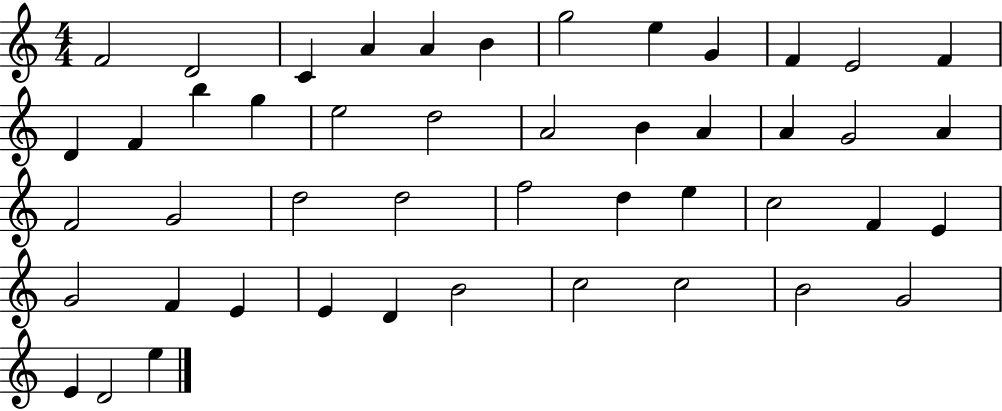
F4/h D4/h C4/q A4/q A4/q B4/q G5/h E5/q G4/q F4/q E4/h F4/q D4/q F4/q B5/q G5/q E5/h D5/h A4/h B4/q A4/q A4/q G4/h A4/q F4/h G4/h D5/h D5/h F5/h D5/q E5/q C5/h F4/q E4/q G4/h F4/q E4/q E4/q D4/q B4/h C5/h C5/h B4/h G4/h E4/q D4/h E5/q